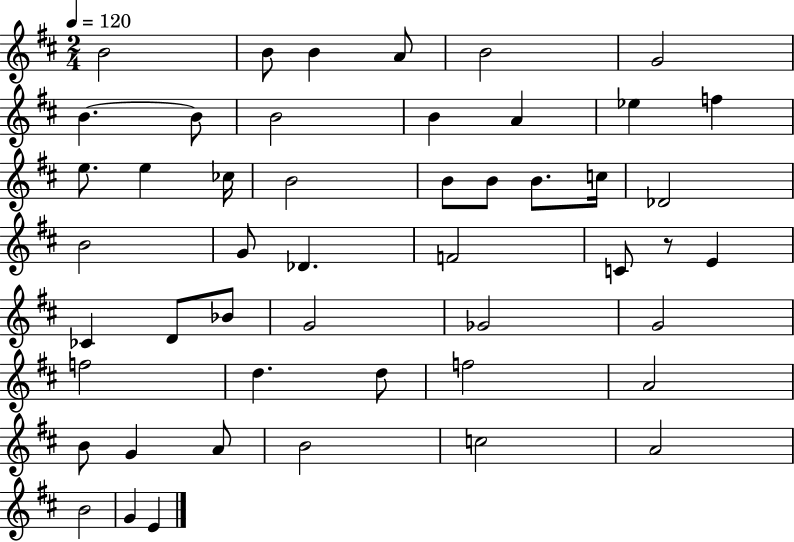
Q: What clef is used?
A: treble